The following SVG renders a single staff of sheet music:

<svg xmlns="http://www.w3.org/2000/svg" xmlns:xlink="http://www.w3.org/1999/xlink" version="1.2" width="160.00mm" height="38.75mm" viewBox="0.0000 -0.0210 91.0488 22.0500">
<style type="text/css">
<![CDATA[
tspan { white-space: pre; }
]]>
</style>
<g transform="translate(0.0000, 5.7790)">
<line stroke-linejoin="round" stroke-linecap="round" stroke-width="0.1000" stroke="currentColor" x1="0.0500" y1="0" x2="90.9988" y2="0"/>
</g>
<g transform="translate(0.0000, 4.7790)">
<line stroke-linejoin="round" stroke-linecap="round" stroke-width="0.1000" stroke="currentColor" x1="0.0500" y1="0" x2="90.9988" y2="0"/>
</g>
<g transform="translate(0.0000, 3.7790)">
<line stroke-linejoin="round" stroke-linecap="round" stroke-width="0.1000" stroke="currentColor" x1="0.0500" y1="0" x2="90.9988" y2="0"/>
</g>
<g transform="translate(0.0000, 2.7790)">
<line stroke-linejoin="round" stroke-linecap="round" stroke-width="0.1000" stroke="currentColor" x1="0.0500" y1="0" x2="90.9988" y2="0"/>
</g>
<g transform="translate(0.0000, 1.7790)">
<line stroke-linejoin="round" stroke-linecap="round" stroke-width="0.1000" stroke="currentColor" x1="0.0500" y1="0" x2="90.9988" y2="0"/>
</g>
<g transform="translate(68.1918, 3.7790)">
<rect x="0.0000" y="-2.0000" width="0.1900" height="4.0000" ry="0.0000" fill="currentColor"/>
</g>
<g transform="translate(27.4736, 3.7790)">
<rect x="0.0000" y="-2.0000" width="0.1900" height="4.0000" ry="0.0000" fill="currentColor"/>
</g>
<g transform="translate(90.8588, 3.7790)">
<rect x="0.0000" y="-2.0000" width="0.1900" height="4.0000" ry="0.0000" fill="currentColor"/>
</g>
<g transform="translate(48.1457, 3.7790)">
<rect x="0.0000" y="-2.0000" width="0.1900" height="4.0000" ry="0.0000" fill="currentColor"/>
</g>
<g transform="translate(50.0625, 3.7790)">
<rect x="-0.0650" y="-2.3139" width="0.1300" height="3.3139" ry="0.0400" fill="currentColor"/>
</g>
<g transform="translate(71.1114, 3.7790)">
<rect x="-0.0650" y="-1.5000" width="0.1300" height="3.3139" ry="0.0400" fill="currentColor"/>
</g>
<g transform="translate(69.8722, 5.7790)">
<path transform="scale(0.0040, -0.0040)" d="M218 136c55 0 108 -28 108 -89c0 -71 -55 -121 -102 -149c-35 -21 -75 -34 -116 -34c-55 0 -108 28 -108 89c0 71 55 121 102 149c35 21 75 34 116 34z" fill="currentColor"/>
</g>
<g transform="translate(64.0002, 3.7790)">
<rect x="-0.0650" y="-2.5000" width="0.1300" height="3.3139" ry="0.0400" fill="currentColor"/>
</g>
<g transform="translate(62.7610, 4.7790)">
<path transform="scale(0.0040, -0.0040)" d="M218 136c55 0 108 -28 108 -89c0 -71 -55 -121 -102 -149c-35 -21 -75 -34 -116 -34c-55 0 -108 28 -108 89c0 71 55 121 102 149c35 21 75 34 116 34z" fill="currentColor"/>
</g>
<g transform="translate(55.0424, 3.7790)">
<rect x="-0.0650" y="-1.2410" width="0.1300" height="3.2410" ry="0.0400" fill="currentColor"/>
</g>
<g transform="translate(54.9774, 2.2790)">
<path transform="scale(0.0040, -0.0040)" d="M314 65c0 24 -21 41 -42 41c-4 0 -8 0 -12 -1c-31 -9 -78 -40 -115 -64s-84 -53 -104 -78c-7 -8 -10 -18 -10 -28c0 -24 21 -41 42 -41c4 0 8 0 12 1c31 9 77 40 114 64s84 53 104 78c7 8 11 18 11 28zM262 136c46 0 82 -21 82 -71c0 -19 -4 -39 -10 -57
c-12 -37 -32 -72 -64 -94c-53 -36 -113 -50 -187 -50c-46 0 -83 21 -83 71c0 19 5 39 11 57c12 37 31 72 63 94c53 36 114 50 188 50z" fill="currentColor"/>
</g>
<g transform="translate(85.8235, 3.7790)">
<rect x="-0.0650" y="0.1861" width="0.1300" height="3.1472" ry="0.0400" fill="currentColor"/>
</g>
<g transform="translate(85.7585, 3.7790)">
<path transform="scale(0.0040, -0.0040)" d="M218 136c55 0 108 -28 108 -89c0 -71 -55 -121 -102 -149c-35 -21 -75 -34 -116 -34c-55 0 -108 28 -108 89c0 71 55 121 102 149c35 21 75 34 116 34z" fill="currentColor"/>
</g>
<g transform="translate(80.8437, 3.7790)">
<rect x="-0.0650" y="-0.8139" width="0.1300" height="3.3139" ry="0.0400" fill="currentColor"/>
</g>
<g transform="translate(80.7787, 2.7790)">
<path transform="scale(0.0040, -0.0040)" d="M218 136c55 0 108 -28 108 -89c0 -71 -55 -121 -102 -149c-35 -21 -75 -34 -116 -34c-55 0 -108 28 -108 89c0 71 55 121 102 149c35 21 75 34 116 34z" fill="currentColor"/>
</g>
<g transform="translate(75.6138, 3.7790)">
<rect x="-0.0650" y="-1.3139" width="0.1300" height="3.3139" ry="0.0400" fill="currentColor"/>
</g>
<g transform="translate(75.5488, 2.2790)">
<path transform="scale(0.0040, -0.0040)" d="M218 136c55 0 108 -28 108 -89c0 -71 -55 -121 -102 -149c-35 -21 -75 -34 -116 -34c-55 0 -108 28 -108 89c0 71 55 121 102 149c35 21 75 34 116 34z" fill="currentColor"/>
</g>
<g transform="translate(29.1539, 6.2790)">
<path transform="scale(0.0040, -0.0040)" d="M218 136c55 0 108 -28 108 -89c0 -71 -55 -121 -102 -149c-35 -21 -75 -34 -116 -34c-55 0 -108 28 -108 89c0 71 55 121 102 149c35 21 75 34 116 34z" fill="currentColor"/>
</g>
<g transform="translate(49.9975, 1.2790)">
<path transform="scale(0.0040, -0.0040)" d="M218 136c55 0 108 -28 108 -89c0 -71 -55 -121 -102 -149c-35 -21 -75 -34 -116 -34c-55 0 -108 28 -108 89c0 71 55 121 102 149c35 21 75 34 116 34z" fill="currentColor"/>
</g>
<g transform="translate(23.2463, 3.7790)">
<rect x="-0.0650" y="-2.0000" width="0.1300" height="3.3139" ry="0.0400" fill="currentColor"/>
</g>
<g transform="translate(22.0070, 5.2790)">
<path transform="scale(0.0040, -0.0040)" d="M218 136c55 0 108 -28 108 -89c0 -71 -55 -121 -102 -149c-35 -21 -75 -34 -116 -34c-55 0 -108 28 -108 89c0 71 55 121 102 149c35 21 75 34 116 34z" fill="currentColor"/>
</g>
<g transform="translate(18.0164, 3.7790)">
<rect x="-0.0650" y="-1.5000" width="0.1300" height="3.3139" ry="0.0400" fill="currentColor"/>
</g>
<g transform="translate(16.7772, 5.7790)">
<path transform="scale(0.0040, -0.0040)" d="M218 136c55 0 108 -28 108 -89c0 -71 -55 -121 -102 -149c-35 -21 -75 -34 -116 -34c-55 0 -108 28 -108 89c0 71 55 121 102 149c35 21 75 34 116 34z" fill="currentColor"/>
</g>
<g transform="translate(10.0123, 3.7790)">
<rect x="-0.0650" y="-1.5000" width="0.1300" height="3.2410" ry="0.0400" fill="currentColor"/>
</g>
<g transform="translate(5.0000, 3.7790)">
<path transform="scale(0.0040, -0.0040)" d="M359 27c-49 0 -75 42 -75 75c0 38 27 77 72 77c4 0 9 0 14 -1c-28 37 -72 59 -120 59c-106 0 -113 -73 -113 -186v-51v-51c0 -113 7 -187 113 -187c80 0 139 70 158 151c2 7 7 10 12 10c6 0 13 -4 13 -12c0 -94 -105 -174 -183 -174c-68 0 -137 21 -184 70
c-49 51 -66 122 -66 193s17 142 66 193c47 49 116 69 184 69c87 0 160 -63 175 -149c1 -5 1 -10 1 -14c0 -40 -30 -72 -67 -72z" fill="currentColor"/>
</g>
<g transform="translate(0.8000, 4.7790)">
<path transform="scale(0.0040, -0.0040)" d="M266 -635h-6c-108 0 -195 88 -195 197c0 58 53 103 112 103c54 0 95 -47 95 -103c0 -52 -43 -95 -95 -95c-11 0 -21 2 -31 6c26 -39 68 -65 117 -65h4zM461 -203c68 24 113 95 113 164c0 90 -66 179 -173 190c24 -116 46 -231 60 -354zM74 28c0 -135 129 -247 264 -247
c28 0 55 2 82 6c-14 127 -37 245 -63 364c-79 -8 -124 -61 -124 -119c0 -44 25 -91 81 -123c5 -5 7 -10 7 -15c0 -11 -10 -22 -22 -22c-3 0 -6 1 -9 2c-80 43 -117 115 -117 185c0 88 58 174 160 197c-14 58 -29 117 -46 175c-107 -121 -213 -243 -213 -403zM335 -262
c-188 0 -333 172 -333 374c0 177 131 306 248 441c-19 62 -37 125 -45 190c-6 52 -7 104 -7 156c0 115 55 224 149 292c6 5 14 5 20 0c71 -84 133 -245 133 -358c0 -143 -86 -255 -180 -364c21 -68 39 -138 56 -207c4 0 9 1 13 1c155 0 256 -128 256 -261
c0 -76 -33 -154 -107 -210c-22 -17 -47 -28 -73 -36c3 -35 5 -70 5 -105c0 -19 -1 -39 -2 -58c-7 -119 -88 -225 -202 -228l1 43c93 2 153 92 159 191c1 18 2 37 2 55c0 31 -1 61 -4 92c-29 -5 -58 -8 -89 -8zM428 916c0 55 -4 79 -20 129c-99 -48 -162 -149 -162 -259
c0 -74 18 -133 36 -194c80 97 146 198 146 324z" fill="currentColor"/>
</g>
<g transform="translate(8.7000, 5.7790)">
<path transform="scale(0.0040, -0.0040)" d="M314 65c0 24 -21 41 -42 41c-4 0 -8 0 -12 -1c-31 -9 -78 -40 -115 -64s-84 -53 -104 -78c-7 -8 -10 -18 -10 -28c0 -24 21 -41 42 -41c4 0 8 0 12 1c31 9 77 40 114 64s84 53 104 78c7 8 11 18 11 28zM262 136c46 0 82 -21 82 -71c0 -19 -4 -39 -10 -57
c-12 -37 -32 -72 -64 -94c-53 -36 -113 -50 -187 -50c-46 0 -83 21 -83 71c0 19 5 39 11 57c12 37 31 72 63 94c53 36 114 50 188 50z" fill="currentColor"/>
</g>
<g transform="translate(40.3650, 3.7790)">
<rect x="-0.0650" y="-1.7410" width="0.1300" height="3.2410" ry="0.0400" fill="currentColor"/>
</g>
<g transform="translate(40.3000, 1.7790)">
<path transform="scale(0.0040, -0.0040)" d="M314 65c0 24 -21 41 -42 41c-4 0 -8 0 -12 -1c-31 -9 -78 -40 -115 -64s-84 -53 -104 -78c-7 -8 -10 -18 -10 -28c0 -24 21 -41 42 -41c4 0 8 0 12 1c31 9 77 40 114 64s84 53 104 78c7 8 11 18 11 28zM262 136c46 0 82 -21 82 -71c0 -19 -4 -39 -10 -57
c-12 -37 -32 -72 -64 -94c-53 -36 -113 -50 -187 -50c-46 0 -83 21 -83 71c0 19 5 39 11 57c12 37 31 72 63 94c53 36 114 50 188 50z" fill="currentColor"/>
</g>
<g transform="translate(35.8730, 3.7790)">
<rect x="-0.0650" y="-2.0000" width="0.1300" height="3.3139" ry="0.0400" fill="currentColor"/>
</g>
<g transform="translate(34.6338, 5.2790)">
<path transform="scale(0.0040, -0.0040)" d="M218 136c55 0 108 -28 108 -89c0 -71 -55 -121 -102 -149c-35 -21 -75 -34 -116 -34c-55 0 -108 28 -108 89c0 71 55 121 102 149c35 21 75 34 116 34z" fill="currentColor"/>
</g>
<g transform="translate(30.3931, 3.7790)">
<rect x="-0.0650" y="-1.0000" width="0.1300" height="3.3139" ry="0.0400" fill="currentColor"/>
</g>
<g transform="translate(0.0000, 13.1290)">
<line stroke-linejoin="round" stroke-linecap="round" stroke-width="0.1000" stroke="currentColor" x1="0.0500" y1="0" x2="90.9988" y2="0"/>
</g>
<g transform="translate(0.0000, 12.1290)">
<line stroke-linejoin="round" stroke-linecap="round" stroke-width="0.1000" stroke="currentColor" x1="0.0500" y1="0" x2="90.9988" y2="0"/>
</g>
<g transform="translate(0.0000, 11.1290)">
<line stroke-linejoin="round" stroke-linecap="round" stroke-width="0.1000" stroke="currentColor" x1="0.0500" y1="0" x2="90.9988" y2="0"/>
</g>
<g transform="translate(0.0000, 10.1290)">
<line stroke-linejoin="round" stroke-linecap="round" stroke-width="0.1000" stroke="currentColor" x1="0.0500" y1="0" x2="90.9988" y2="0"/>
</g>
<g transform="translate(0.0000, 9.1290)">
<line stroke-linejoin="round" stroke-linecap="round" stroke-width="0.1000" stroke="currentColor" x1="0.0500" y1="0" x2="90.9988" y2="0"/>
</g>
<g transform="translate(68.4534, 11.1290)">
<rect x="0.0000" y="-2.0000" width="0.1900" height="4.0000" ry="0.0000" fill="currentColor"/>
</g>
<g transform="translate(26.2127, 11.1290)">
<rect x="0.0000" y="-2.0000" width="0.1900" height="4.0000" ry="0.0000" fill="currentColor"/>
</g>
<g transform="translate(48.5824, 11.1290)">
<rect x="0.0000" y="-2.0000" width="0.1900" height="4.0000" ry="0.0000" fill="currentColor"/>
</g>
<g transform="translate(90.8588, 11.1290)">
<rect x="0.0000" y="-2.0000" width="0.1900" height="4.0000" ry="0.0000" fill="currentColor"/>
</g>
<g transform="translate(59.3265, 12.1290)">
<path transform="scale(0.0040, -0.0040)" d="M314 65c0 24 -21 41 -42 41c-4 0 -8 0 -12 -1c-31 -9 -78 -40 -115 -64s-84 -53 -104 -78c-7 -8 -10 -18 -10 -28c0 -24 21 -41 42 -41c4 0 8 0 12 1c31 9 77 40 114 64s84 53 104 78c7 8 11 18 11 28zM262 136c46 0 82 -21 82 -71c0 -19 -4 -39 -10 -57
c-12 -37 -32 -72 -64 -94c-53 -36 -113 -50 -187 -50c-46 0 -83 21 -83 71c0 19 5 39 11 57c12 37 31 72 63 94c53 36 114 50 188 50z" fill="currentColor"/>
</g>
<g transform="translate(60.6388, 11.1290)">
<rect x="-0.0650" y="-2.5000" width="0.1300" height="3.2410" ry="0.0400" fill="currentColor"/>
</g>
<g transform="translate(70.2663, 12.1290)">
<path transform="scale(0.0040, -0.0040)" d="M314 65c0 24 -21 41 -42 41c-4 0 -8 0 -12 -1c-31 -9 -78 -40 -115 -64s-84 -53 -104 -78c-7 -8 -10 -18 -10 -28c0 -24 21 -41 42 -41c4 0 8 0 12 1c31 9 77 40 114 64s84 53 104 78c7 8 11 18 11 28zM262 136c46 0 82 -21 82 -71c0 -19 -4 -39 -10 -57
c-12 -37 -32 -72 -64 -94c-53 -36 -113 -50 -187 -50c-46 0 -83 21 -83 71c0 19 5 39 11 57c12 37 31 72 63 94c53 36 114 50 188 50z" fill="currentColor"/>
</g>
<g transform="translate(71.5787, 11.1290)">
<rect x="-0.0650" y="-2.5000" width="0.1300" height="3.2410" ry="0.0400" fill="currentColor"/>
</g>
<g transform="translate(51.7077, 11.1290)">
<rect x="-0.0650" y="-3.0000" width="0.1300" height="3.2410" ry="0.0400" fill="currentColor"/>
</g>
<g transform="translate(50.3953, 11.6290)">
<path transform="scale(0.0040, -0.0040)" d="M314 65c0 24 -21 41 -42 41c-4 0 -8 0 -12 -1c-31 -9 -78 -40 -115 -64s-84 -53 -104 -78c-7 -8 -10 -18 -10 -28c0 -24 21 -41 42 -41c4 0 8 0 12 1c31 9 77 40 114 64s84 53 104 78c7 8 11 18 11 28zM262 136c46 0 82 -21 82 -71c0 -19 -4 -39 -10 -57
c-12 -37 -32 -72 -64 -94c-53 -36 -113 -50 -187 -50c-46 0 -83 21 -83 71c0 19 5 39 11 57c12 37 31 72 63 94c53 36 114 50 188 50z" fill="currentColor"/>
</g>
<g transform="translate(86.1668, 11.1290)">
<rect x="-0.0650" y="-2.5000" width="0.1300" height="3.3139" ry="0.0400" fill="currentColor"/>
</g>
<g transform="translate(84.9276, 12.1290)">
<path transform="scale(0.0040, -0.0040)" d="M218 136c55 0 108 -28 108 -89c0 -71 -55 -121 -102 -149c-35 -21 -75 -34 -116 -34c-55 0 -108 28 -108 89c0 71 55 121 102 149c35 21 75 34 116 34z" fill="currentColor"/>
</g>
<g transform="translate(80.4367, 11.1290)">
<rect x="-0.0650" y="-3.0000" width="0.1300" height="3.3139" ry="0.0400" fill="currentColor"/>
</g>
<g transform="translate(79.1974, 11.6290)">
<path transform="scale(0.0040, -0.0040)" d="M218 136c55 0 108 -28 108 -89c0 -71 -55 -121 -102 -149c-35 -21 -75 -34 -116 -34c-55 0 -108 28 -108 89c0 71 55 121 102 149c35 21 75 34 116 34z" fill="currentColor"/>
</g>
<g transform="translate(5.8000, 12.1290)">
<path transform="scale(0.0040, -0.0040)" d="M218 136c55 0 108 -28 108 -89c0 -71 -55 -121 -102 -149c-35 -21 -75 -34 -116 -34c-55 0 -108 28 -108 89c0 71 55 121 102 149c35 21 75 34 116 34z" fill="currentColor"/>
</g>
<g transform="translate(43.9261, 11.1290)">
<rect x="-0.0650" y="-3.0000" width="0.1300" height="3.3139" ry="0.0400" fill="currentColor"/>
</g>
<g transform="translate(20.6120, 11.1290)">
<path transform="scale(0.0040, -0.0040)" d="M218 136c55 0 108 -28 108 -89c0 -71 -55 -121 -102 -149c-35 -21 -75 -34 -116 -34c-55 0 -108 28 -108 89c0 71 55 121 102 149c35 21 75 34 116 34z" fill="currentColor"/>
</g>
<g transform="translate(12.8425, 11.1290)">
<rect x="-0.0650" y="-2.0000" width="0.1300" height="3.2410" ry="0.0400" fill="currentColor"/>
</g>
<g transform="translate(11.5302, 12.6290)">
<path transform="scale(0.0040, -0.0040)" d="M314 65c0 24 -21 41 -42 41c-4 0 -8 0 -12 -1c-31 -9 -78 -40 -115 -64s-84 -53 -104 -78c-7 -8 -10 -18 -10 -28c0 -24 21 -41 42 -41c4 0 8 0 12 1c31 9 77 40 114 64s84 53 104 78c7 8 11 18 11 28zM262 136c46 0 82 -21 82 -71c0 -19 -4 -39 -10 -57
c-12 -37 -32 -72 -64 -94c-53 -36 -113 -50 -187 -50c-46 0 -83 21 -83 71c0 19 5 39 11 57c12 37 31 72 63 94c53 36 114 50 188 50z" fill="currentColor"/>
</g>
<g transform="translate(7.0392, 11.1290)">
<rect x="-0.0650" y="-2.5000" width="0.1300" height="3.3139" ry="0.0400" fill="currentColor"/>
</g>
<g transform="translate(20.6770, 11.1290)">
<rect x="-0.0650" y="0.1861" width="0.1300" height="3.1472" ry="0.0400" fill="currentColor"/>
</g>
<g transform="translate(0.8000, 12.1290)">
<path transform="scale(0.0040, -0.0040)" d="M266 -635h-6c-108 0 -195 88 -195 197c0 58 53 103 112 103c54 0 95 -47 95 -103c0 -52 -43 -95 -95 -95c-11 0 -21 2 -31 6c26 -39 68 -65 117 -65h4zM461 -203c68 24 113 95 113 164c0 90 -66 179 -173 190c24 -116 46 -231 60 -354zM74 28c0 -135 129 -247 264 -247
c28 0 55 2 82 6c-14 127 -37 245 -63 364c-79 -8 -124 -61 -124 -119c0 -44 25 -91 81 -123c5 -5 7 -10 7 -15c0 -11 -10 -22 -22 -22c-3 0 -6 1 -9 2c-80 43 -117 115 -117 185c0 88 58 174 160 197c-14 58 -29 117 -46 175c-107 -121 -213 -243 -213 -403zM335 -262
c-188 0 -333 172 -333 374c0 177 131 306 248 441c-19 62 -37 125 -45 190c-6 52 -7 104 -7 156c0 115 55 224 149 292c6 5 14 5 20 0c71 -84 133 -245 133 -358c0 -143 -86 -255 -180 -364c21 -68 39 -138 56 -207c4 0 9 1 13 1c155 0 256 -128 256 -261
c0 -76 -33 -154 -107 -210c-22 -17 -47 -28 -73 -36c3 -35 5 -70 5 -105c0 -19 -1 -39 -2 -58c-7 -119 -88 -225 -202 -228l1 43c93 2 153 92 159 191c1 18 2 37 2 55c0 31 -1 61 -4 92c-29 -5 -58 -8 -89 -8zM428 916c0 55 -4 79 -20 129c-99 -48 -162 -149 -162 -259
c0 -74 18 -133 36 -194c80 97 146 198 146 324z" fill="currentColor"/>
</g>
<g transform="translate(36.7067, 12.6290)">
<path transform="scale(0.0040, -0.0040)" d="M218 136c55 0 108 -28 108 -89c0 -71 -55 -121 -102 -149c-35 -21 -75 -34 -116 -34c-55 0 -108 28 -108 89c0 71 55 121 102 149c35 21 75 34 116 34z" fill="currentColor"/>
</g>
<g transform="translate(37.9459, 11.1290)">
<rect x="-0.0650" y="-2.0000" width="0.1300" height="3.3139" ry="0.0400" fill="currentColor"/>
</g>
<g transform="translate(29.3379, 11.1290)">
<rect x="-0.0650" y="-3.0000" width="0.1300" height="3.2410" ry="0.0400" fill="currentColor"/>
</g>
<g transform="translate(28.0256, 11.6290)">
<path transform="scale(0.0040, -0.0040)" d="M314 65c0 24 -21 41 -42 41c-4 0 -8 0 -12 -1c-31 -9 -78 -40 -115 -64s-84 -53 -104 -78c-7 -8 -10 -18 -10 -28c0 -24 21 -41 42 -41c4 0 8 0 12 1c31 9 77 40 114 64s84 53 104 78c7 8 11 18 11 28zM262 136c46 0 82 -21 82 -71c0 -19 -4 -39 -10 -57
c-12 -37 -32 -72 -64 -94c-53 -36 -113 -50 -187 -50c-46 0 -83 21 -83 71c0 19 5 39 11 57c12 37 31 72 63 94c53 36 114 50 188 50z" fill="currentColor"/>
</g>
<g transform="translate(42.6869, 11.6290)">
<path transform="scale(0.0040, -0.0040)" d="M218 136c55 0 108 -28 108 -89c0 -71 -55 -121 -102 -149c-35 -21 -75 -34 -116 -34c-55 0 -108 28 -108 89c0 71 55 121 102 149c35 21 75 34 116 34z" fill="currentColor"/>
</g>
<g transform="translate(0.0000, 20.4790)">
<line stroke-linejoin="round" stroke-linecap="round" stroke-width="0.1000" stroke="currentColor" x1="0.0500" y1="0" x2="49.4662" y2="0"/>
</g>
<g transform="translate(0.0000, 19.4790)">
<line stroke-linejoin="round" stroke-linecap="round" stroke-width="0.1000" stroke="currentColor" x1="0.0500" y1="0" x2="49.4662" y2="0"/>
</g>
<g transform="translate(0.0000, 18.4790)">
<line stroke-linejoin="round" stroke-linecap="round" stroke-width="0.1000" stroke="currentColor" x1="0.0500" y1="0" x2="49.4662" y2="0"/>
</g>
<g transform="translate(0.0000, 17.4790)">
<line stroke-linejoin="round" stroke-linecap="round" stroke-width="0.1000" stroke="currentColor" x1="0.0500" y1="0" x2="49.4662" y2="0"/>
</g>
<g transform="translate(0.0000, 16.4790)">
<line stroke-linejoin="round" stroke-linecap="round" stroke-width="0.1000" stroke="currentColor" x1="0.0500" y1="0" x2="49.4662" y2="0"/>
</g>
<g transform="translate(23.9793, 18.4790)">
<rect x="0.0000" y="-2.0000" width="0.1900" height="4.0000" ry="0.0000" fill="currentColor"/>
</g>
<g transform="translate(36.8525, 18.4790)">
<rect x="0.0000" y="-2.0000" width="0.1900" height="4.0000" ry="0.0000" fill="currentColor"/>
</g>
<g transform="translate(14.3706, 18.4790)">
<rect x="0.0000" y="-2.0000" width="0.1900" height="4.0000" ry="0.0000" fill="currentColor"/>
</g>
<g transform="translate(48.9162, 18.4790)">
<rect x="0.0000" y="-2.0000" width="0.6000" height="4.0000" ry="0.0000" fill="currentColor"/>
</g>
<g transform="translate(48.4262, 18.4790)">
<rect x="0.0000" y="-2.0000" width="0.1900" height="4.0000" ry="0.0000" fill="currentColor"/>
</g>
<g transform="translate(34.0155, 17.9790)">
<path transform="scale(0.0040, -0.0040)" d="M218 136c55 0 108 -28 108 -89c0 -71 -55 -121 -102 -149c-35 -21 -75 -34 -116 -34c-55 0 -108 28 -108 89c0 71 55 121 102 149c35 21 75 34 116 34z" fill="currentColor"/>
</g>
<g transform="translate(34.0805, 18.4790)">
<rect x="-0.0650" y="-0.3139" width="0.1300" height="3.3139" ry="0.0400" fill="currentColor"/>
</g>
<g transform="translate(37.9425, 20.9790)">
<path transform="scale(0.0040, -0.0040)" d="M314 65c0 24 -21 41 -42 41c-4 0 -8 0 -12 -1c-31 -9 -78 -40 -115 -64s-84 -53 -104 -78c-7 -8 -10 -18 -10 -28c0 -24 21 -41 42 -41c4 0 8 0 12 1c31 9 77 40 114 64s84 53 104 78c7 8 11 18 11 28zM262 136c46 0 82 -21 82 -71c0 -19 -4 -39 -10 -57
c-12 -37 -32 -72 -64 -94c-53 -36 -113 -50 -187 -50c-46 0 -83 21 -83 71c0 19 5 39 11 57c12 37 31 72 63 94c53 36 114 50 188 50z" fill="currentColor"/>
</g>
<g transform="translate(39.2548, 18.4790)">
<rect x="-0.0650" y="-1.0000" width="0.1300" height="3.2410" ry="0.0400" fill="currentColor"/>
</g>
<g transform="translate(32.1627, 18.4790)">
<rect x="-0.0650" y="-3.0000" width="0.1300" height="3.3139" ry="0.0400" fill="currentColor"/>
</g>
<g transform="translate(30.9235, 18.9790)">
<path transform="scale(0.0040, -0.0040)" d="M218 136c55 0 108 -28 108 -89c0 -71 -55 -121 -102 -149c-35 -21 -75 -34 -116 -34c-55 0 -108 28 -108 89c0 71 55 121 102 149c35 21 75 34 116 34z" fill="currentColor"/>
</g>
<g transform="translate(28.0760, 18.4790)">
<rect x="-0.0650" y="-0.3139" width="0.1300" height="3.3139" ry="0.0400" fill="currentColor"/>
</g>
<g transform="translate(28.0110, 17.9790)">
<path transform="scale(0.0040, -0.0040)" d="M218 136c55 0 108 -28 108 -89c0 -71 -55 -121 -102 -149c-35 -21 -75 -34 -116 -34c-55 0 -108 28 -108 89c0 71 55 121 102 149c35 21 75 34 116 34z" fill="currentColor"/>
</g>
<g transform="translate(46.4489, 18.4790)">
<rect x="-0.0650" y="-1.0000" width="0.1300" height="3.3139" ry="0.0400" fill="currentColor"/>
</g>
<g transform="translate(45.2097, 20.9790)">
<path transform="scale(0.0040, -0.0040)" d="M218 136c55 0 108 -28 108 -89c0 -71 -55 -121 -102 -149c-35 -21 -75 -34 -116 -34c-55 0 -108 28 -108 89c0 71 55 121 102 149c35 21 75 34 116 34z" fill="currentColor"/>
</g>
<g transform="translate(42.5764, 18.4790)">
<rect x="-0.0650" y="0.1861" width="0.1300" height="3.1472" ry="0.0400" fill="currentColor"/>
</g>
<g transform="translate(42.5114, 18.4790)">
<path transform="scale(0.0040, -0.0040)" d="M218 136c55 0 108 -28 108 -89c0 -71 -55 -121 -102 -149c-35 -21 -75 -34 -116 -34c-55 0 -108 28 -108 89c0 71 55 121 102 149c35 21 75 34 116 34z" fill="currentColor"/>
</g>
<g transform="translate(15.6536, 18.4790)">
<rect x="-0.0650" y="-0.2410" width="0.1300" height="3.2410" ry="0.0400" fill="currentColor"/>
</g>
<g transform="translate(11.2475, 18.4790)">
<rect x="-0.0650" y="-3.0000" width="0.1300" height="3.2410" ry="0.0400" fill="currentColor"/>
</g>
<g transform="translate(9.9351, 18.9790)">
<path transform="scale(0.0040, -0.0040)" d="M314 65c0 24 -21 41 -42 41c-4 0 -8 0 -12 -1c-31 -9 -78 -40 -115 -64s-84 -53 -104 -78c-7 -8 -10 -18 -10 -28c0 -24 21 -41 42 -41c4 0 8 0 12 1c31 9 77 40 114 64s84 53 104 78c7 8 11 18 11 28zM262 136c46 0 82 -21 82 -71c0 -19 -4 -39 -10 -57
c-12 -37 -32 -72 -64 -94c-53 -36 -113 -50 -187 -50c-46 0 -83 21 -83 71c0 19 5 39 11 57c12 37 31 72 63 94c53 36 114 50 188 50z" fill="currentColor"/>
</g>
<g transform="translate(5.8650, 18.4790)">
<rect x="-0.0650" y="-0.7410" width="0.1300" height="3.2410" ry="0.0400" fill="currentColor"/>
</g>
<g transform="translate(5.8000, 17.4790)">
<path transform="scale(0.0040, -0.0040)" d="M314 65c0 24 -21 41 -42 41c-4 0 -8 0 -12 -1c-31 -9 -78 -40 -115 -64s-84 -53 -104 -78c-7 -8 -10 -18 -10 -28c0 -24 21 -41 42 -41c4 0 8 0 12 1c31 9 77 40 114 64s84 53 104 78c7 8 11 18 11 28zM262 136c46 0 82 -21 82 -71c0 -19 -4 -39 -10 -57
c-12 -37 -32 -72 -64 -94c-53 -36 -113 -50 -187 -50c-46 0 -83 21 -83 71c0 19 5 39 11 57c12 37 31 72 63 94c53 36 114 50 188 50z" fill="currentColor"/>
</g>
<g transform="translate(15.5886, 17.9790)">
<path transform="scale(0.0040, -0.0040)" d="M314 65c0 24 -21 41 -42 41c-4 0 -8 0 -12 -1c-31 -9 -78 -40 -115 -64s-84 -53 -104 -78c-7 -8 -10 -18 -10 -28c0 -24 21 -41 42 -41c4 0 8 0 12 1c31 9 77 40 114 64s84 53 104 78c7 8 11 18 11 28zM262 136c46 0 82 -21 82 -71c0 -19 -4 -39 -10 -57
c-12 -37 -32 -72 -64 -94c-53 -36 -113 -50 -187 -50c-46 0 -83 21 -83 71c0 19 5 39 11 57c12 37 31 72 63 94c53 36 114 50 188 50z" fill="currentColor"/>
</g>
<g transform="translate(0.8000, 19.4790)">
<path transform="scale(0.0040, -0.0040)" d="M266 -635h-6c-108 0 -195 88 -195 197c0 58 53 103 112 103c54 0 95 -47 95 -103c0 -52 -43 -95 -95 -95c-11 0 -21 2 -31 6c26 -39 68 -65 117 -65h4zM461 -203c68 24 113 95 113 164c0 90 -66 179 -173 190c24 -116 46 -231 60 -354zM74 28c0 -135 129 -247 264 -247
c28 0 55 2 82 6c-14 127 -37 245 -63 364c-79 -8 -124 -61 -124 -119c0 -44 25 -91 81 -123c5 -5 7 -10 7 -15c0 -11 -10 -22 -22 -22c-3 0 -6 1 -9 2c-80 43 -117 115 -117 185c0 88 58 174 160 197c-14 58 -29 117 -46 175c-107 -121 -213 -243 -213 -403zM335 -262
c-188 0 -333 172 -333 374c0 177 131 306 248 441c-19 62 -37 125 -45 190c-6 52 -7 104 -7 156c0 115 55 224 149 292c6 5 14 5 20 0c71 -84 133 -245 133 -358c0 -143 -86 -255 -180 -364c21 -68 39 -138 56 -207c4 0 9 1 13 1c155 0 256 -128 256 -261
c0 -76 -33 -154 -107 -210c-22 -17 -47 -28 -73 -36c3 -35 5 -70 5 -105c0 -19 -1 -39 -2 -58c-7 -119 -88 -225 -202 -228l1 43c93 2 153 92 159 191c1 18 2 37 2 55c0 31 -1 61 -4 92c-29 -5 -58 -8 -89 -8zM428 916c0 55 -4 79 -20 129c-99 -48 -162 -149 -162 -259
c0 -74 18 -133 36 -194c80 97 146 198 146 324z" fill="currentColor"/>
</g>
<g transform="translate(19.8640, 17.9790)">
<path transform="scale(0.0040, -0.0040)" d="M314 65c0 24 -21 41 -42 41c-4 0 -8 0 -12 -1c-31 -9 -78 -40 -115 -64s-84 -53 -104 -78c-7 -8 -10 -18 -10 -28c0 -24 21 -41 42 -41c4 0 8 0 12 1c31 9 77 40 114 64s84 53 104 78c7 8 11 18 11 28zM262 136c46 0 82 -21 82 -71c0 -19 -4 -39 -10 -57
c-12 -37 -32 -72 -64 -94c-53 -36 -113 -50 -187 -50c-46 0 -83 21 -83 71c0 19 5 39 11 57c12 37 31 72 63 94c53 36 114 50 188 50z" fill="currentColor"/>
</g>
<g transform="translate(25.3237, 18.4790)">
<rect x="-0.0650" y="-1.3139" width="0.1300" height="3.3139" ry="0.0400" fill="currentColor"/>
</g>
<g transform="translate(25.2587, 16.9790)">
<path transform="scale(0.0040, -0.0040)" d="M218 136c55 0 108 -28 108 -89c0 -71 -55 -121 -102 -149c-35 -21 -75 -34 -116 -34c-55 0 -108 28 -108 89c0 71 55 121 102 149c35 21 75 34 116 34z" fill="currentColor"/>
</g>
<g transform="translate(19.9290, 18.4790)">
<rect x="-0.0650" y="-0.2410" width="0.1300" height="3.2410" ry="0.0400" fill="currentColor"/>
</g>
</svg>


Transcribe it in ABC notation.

X:1
T:
M:C
L:1/8
K:C
E4 E2 F2 | D2 F2 f4 | g2 e4 G2 | E2 e2 d2 B2 |
G2 F4 B2 | A4 F2 A2 | A4 G4 | G4 A2 G2 |
d4 A4 | c4 c4 | e2 c2 A2 c2 | D4 B2 D2 |]